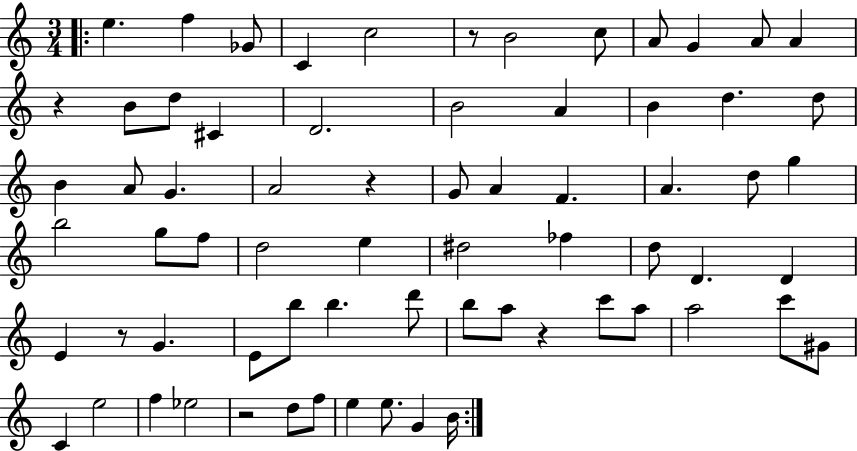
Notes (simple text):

E5/q. F5/q Gb4/e C4/q C5/h R/e B4/h C5/e A4/e G4/q A4/e A4/q R/q B4/e D5/e C#4/q D4/h. B4/h A4/q B4/q D5/q. D5/e B4/q A4/e G4/q. A4/h R/q G4/e A4/q F4/q. A4/q. D5/e G5/q B5/h G5/e F5/e D5/h E5/q D#5/h Fb5/q D5/e D4/q. D4/q E4/q R/e G4/q. E4/e B5/e B5/q. D6/e B5/e A5/e R/q C6/e A5/e A5/h C6/e G#4/e C4/q E5/h F5/q Eb5/h R/h D5/e F5/e E5/q E5/e. G4/q B4/s